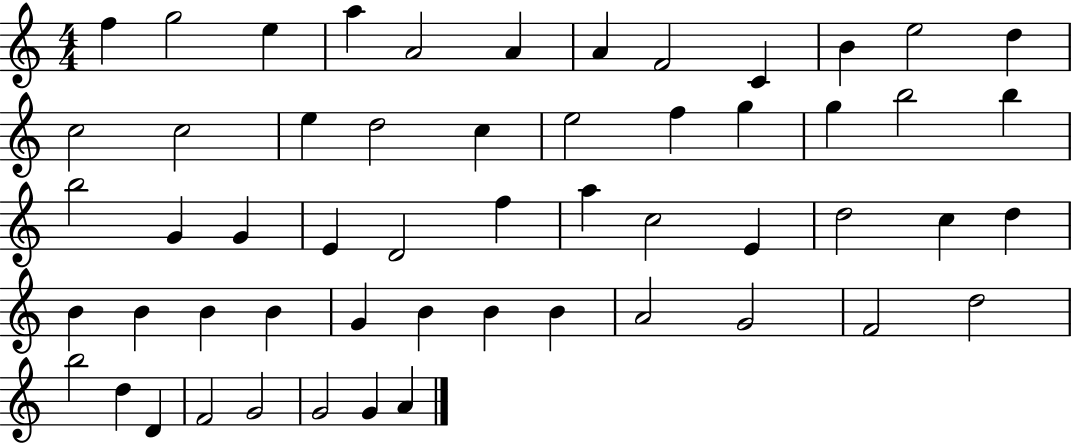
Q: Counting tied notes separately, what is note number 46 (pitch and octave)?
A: F4